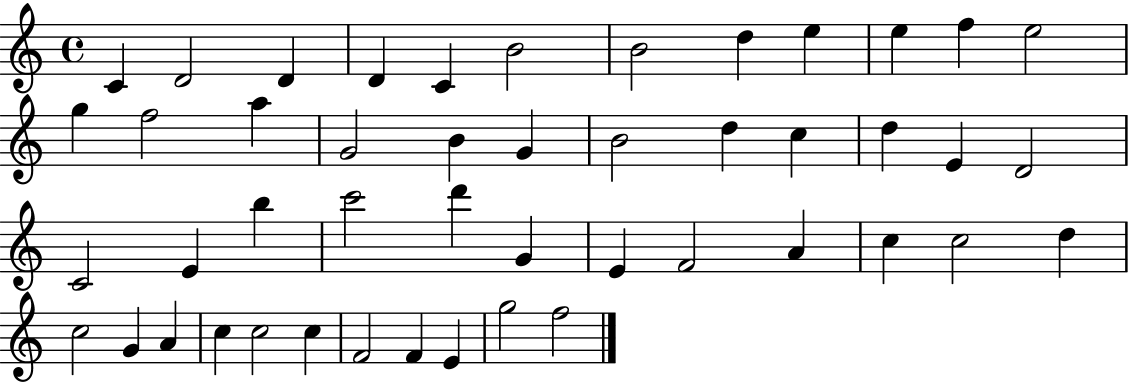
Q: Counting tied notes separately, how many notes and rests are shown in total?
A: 47